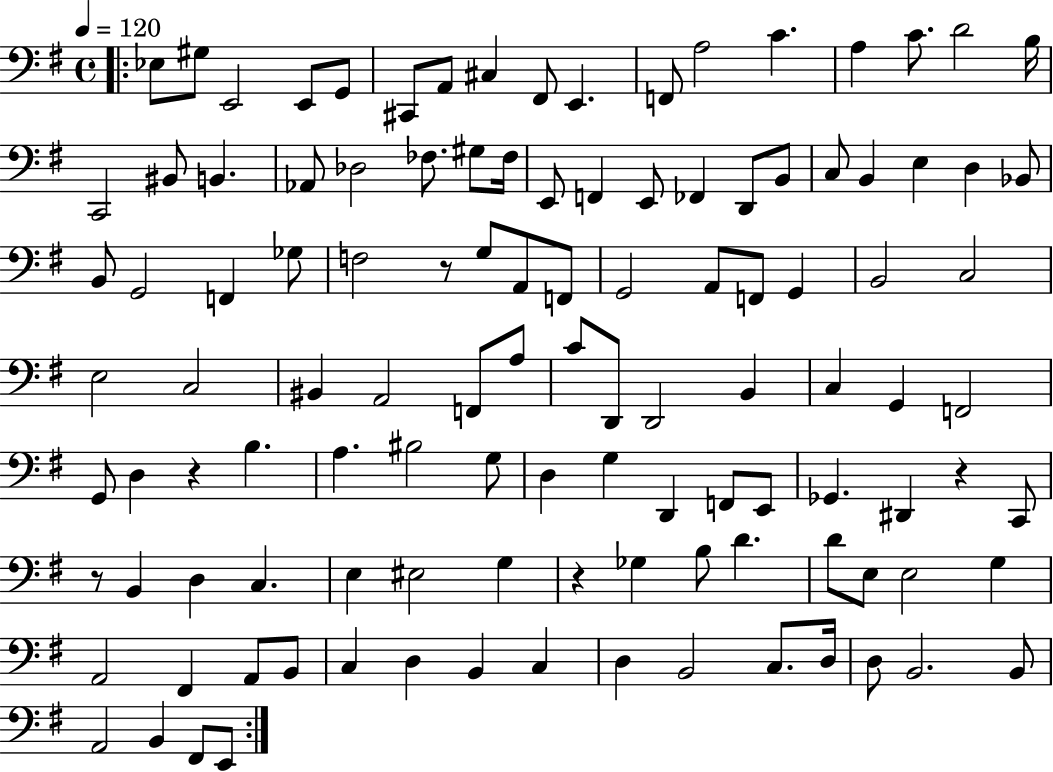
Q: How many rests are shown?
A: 5